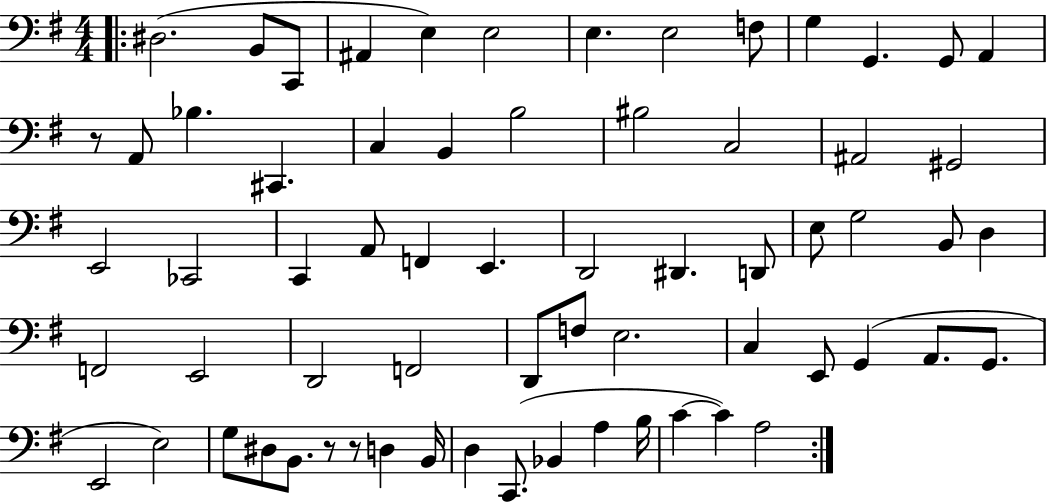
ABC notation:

X:1
T:
M:4/4
L:1/8
K:G clef=bass
|: (^D,6 B,, C,, | ^A,,2 E,2) E,4 | E,3 E,4 =F, | G,2 G,,3 G,, A,,2 |
z A,, _B,3 ^C,,3 | C,2 B,,2 B,4 | ^B,4 C,4 | ^A,,4 ^G,,4 |
E,,4 _C,,4 | C,,2 A,, =F,,2 E,,3 | D,,4 ^D,,3 =D,, | E, G,4 B,, D,2 |
=F,,4 E,,4 | D,,4 =F,,4 | D,, =F, E,6 | C,2 E,, (G,,2 A,,3/2 G,,3/2 |
E,,4 E,4) | G, ^D, B,,3/2 z z =D,2 B,,/2 | D,2 (C,,3/2 _B,,2 A,2 =B,/2 | C2- C2) A,4 :|